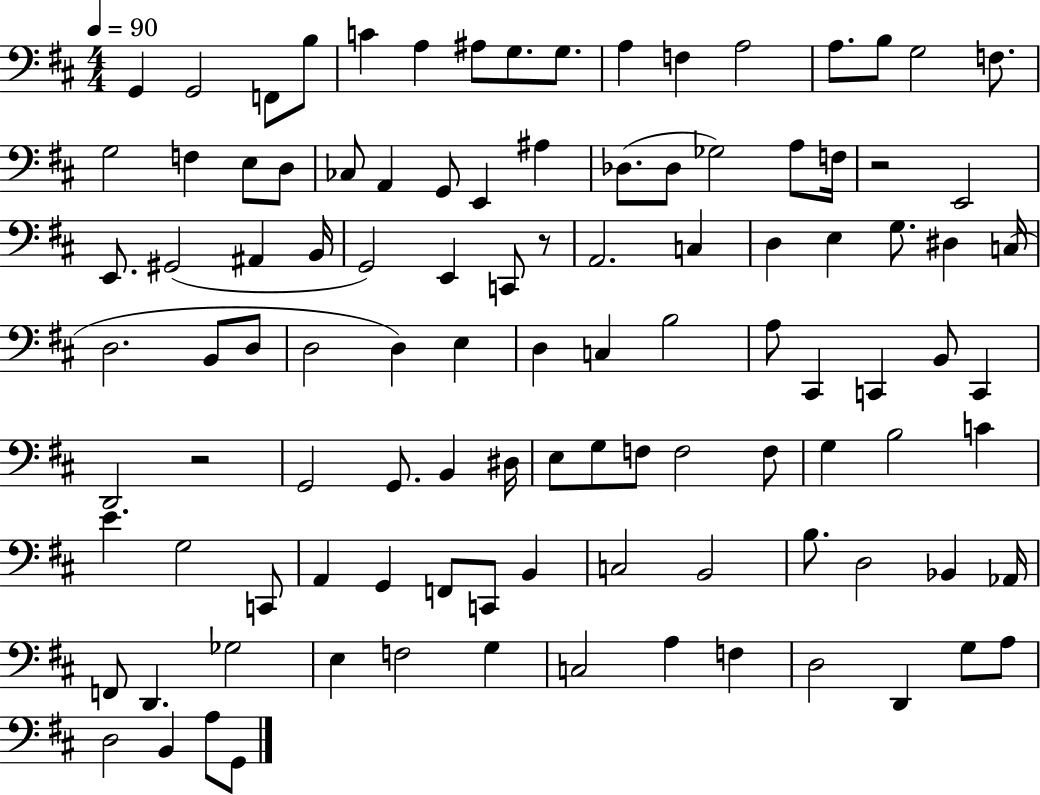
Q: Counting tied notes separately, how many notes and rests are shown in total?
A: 106